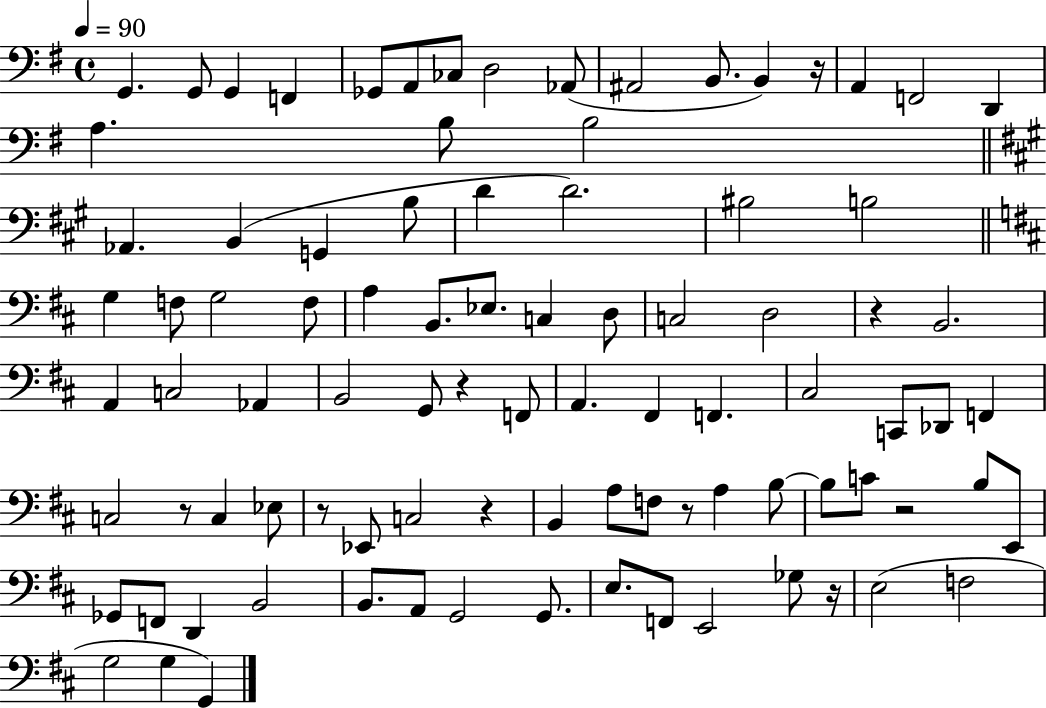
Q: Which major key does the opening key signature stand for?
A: G major